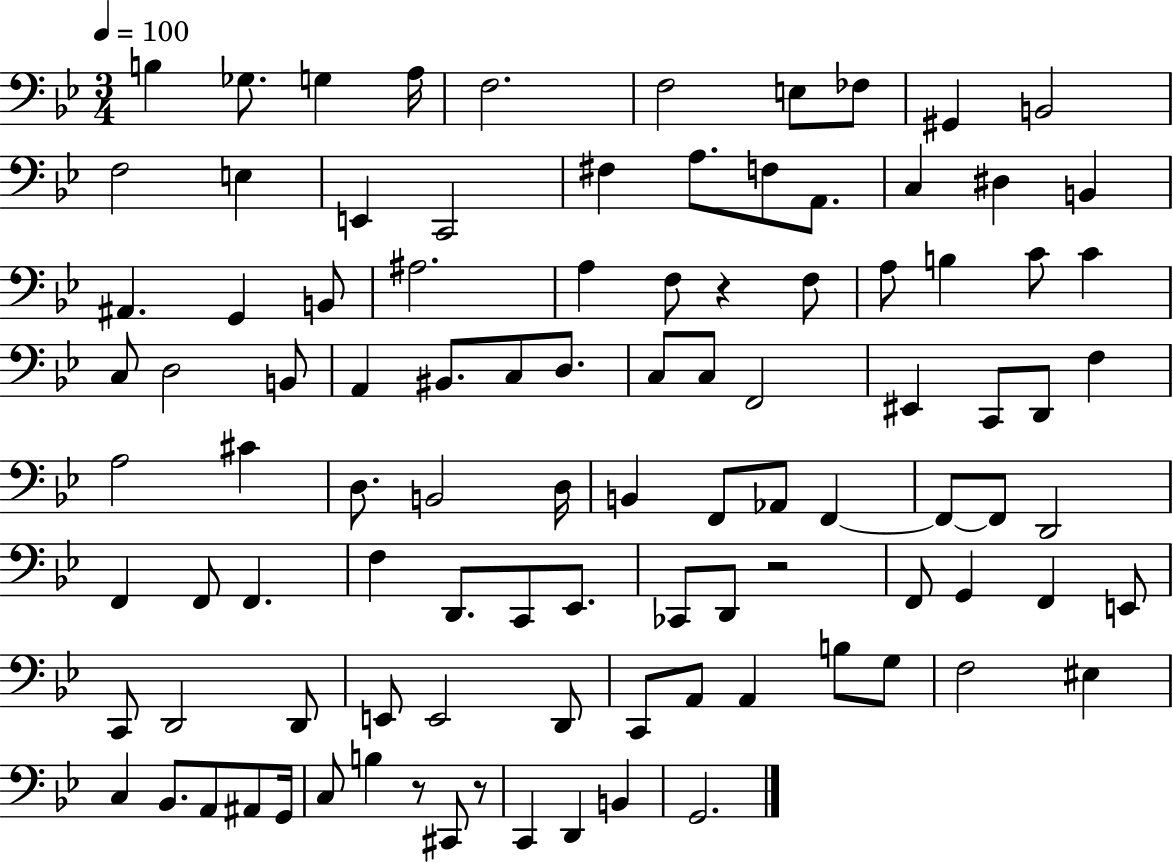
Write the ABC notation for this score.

X:1
T:
M:3/4
L:1/8
Q:1/4=100
K:Bb clef=bass
=B,2 _G,3/2 =G,2 A,/2 | F,6 | F,4 =E, _F, | ^G,,2 =B,,4 |
F,4 =E,2 | =E,,2 C,,4 | ^F,2 A,3/2 =F, A,,3/2 | C,2 ^D,2 =B,,2 |
^A,,3 G,,2 =B,, | ^A,6 | A,2 F, z2 F, | A, =B,2 C C2 |
C, D,4 =B,, | A,,2 ^B,,3/2 C, D,3/2 | C, C, F,,4 | ^E,,2 C,, D,, F,2 |
A,4 ^C2 | D,3/2 =B,,4 D,/2 | =B,,2 F,, _A,, F,,2- | F,,- F,, D,,4 |
F,,2 F,, F,,3 | F,2 D,,3/2 C,, E,,3/2 | _C,, D,, z4 | F,, G,,2 F,,2 =E,, |
C,, D,,4 D,, | =E,, =E,,4 D,, | C,, A,, A,,2 =B, G, | F,4 ^E,2 |
C,2 B,,3/2 A,, ^A,, G,,/2 | C, =B,2 z ^C,, z | C,,2 D,,2 =B,,2 | G,,6 |]